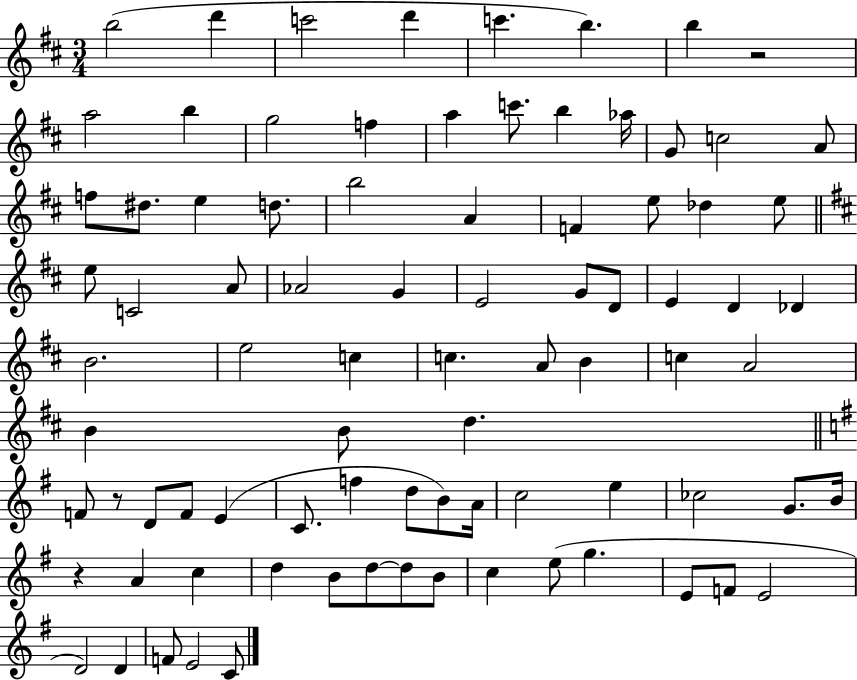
X:1
T:
M:3/4
L:1/8
K:D
(b4 d'2 | =c'4 d'2 | =c'3 b3) | b2 z4 |
a4 b2 | g4 =f2 | a2 =c'3/2 b2 _a/2 | G =c4 A |
=f ^d3/2 e2 =d3/2 | b4 A2 | =F2 e _d2 e ||
K:D
e =C4 A | _A4 G2 | E4 G D | E2 D2 _D2 |
B6 | e4 =c2 | =c3 A B2 | =c2 A4 |
B2 B d3 ||
K:Em
=F z D =F (E2 | C3/2 =f2 d B) A/2 | c4 e2 | _c4 G3/2 B/2 |
z2 A2 c2 | d2 B d- d B | c2 (e g3 | E =F E4 |
D4) D2 | =F E4 C |]